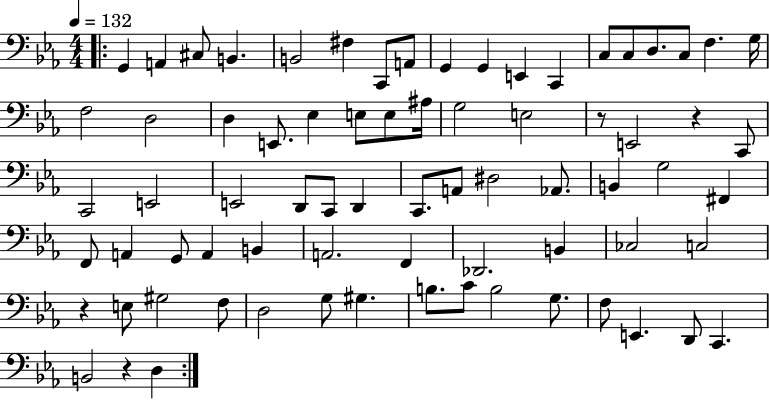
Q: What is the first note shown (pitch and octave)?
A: G2